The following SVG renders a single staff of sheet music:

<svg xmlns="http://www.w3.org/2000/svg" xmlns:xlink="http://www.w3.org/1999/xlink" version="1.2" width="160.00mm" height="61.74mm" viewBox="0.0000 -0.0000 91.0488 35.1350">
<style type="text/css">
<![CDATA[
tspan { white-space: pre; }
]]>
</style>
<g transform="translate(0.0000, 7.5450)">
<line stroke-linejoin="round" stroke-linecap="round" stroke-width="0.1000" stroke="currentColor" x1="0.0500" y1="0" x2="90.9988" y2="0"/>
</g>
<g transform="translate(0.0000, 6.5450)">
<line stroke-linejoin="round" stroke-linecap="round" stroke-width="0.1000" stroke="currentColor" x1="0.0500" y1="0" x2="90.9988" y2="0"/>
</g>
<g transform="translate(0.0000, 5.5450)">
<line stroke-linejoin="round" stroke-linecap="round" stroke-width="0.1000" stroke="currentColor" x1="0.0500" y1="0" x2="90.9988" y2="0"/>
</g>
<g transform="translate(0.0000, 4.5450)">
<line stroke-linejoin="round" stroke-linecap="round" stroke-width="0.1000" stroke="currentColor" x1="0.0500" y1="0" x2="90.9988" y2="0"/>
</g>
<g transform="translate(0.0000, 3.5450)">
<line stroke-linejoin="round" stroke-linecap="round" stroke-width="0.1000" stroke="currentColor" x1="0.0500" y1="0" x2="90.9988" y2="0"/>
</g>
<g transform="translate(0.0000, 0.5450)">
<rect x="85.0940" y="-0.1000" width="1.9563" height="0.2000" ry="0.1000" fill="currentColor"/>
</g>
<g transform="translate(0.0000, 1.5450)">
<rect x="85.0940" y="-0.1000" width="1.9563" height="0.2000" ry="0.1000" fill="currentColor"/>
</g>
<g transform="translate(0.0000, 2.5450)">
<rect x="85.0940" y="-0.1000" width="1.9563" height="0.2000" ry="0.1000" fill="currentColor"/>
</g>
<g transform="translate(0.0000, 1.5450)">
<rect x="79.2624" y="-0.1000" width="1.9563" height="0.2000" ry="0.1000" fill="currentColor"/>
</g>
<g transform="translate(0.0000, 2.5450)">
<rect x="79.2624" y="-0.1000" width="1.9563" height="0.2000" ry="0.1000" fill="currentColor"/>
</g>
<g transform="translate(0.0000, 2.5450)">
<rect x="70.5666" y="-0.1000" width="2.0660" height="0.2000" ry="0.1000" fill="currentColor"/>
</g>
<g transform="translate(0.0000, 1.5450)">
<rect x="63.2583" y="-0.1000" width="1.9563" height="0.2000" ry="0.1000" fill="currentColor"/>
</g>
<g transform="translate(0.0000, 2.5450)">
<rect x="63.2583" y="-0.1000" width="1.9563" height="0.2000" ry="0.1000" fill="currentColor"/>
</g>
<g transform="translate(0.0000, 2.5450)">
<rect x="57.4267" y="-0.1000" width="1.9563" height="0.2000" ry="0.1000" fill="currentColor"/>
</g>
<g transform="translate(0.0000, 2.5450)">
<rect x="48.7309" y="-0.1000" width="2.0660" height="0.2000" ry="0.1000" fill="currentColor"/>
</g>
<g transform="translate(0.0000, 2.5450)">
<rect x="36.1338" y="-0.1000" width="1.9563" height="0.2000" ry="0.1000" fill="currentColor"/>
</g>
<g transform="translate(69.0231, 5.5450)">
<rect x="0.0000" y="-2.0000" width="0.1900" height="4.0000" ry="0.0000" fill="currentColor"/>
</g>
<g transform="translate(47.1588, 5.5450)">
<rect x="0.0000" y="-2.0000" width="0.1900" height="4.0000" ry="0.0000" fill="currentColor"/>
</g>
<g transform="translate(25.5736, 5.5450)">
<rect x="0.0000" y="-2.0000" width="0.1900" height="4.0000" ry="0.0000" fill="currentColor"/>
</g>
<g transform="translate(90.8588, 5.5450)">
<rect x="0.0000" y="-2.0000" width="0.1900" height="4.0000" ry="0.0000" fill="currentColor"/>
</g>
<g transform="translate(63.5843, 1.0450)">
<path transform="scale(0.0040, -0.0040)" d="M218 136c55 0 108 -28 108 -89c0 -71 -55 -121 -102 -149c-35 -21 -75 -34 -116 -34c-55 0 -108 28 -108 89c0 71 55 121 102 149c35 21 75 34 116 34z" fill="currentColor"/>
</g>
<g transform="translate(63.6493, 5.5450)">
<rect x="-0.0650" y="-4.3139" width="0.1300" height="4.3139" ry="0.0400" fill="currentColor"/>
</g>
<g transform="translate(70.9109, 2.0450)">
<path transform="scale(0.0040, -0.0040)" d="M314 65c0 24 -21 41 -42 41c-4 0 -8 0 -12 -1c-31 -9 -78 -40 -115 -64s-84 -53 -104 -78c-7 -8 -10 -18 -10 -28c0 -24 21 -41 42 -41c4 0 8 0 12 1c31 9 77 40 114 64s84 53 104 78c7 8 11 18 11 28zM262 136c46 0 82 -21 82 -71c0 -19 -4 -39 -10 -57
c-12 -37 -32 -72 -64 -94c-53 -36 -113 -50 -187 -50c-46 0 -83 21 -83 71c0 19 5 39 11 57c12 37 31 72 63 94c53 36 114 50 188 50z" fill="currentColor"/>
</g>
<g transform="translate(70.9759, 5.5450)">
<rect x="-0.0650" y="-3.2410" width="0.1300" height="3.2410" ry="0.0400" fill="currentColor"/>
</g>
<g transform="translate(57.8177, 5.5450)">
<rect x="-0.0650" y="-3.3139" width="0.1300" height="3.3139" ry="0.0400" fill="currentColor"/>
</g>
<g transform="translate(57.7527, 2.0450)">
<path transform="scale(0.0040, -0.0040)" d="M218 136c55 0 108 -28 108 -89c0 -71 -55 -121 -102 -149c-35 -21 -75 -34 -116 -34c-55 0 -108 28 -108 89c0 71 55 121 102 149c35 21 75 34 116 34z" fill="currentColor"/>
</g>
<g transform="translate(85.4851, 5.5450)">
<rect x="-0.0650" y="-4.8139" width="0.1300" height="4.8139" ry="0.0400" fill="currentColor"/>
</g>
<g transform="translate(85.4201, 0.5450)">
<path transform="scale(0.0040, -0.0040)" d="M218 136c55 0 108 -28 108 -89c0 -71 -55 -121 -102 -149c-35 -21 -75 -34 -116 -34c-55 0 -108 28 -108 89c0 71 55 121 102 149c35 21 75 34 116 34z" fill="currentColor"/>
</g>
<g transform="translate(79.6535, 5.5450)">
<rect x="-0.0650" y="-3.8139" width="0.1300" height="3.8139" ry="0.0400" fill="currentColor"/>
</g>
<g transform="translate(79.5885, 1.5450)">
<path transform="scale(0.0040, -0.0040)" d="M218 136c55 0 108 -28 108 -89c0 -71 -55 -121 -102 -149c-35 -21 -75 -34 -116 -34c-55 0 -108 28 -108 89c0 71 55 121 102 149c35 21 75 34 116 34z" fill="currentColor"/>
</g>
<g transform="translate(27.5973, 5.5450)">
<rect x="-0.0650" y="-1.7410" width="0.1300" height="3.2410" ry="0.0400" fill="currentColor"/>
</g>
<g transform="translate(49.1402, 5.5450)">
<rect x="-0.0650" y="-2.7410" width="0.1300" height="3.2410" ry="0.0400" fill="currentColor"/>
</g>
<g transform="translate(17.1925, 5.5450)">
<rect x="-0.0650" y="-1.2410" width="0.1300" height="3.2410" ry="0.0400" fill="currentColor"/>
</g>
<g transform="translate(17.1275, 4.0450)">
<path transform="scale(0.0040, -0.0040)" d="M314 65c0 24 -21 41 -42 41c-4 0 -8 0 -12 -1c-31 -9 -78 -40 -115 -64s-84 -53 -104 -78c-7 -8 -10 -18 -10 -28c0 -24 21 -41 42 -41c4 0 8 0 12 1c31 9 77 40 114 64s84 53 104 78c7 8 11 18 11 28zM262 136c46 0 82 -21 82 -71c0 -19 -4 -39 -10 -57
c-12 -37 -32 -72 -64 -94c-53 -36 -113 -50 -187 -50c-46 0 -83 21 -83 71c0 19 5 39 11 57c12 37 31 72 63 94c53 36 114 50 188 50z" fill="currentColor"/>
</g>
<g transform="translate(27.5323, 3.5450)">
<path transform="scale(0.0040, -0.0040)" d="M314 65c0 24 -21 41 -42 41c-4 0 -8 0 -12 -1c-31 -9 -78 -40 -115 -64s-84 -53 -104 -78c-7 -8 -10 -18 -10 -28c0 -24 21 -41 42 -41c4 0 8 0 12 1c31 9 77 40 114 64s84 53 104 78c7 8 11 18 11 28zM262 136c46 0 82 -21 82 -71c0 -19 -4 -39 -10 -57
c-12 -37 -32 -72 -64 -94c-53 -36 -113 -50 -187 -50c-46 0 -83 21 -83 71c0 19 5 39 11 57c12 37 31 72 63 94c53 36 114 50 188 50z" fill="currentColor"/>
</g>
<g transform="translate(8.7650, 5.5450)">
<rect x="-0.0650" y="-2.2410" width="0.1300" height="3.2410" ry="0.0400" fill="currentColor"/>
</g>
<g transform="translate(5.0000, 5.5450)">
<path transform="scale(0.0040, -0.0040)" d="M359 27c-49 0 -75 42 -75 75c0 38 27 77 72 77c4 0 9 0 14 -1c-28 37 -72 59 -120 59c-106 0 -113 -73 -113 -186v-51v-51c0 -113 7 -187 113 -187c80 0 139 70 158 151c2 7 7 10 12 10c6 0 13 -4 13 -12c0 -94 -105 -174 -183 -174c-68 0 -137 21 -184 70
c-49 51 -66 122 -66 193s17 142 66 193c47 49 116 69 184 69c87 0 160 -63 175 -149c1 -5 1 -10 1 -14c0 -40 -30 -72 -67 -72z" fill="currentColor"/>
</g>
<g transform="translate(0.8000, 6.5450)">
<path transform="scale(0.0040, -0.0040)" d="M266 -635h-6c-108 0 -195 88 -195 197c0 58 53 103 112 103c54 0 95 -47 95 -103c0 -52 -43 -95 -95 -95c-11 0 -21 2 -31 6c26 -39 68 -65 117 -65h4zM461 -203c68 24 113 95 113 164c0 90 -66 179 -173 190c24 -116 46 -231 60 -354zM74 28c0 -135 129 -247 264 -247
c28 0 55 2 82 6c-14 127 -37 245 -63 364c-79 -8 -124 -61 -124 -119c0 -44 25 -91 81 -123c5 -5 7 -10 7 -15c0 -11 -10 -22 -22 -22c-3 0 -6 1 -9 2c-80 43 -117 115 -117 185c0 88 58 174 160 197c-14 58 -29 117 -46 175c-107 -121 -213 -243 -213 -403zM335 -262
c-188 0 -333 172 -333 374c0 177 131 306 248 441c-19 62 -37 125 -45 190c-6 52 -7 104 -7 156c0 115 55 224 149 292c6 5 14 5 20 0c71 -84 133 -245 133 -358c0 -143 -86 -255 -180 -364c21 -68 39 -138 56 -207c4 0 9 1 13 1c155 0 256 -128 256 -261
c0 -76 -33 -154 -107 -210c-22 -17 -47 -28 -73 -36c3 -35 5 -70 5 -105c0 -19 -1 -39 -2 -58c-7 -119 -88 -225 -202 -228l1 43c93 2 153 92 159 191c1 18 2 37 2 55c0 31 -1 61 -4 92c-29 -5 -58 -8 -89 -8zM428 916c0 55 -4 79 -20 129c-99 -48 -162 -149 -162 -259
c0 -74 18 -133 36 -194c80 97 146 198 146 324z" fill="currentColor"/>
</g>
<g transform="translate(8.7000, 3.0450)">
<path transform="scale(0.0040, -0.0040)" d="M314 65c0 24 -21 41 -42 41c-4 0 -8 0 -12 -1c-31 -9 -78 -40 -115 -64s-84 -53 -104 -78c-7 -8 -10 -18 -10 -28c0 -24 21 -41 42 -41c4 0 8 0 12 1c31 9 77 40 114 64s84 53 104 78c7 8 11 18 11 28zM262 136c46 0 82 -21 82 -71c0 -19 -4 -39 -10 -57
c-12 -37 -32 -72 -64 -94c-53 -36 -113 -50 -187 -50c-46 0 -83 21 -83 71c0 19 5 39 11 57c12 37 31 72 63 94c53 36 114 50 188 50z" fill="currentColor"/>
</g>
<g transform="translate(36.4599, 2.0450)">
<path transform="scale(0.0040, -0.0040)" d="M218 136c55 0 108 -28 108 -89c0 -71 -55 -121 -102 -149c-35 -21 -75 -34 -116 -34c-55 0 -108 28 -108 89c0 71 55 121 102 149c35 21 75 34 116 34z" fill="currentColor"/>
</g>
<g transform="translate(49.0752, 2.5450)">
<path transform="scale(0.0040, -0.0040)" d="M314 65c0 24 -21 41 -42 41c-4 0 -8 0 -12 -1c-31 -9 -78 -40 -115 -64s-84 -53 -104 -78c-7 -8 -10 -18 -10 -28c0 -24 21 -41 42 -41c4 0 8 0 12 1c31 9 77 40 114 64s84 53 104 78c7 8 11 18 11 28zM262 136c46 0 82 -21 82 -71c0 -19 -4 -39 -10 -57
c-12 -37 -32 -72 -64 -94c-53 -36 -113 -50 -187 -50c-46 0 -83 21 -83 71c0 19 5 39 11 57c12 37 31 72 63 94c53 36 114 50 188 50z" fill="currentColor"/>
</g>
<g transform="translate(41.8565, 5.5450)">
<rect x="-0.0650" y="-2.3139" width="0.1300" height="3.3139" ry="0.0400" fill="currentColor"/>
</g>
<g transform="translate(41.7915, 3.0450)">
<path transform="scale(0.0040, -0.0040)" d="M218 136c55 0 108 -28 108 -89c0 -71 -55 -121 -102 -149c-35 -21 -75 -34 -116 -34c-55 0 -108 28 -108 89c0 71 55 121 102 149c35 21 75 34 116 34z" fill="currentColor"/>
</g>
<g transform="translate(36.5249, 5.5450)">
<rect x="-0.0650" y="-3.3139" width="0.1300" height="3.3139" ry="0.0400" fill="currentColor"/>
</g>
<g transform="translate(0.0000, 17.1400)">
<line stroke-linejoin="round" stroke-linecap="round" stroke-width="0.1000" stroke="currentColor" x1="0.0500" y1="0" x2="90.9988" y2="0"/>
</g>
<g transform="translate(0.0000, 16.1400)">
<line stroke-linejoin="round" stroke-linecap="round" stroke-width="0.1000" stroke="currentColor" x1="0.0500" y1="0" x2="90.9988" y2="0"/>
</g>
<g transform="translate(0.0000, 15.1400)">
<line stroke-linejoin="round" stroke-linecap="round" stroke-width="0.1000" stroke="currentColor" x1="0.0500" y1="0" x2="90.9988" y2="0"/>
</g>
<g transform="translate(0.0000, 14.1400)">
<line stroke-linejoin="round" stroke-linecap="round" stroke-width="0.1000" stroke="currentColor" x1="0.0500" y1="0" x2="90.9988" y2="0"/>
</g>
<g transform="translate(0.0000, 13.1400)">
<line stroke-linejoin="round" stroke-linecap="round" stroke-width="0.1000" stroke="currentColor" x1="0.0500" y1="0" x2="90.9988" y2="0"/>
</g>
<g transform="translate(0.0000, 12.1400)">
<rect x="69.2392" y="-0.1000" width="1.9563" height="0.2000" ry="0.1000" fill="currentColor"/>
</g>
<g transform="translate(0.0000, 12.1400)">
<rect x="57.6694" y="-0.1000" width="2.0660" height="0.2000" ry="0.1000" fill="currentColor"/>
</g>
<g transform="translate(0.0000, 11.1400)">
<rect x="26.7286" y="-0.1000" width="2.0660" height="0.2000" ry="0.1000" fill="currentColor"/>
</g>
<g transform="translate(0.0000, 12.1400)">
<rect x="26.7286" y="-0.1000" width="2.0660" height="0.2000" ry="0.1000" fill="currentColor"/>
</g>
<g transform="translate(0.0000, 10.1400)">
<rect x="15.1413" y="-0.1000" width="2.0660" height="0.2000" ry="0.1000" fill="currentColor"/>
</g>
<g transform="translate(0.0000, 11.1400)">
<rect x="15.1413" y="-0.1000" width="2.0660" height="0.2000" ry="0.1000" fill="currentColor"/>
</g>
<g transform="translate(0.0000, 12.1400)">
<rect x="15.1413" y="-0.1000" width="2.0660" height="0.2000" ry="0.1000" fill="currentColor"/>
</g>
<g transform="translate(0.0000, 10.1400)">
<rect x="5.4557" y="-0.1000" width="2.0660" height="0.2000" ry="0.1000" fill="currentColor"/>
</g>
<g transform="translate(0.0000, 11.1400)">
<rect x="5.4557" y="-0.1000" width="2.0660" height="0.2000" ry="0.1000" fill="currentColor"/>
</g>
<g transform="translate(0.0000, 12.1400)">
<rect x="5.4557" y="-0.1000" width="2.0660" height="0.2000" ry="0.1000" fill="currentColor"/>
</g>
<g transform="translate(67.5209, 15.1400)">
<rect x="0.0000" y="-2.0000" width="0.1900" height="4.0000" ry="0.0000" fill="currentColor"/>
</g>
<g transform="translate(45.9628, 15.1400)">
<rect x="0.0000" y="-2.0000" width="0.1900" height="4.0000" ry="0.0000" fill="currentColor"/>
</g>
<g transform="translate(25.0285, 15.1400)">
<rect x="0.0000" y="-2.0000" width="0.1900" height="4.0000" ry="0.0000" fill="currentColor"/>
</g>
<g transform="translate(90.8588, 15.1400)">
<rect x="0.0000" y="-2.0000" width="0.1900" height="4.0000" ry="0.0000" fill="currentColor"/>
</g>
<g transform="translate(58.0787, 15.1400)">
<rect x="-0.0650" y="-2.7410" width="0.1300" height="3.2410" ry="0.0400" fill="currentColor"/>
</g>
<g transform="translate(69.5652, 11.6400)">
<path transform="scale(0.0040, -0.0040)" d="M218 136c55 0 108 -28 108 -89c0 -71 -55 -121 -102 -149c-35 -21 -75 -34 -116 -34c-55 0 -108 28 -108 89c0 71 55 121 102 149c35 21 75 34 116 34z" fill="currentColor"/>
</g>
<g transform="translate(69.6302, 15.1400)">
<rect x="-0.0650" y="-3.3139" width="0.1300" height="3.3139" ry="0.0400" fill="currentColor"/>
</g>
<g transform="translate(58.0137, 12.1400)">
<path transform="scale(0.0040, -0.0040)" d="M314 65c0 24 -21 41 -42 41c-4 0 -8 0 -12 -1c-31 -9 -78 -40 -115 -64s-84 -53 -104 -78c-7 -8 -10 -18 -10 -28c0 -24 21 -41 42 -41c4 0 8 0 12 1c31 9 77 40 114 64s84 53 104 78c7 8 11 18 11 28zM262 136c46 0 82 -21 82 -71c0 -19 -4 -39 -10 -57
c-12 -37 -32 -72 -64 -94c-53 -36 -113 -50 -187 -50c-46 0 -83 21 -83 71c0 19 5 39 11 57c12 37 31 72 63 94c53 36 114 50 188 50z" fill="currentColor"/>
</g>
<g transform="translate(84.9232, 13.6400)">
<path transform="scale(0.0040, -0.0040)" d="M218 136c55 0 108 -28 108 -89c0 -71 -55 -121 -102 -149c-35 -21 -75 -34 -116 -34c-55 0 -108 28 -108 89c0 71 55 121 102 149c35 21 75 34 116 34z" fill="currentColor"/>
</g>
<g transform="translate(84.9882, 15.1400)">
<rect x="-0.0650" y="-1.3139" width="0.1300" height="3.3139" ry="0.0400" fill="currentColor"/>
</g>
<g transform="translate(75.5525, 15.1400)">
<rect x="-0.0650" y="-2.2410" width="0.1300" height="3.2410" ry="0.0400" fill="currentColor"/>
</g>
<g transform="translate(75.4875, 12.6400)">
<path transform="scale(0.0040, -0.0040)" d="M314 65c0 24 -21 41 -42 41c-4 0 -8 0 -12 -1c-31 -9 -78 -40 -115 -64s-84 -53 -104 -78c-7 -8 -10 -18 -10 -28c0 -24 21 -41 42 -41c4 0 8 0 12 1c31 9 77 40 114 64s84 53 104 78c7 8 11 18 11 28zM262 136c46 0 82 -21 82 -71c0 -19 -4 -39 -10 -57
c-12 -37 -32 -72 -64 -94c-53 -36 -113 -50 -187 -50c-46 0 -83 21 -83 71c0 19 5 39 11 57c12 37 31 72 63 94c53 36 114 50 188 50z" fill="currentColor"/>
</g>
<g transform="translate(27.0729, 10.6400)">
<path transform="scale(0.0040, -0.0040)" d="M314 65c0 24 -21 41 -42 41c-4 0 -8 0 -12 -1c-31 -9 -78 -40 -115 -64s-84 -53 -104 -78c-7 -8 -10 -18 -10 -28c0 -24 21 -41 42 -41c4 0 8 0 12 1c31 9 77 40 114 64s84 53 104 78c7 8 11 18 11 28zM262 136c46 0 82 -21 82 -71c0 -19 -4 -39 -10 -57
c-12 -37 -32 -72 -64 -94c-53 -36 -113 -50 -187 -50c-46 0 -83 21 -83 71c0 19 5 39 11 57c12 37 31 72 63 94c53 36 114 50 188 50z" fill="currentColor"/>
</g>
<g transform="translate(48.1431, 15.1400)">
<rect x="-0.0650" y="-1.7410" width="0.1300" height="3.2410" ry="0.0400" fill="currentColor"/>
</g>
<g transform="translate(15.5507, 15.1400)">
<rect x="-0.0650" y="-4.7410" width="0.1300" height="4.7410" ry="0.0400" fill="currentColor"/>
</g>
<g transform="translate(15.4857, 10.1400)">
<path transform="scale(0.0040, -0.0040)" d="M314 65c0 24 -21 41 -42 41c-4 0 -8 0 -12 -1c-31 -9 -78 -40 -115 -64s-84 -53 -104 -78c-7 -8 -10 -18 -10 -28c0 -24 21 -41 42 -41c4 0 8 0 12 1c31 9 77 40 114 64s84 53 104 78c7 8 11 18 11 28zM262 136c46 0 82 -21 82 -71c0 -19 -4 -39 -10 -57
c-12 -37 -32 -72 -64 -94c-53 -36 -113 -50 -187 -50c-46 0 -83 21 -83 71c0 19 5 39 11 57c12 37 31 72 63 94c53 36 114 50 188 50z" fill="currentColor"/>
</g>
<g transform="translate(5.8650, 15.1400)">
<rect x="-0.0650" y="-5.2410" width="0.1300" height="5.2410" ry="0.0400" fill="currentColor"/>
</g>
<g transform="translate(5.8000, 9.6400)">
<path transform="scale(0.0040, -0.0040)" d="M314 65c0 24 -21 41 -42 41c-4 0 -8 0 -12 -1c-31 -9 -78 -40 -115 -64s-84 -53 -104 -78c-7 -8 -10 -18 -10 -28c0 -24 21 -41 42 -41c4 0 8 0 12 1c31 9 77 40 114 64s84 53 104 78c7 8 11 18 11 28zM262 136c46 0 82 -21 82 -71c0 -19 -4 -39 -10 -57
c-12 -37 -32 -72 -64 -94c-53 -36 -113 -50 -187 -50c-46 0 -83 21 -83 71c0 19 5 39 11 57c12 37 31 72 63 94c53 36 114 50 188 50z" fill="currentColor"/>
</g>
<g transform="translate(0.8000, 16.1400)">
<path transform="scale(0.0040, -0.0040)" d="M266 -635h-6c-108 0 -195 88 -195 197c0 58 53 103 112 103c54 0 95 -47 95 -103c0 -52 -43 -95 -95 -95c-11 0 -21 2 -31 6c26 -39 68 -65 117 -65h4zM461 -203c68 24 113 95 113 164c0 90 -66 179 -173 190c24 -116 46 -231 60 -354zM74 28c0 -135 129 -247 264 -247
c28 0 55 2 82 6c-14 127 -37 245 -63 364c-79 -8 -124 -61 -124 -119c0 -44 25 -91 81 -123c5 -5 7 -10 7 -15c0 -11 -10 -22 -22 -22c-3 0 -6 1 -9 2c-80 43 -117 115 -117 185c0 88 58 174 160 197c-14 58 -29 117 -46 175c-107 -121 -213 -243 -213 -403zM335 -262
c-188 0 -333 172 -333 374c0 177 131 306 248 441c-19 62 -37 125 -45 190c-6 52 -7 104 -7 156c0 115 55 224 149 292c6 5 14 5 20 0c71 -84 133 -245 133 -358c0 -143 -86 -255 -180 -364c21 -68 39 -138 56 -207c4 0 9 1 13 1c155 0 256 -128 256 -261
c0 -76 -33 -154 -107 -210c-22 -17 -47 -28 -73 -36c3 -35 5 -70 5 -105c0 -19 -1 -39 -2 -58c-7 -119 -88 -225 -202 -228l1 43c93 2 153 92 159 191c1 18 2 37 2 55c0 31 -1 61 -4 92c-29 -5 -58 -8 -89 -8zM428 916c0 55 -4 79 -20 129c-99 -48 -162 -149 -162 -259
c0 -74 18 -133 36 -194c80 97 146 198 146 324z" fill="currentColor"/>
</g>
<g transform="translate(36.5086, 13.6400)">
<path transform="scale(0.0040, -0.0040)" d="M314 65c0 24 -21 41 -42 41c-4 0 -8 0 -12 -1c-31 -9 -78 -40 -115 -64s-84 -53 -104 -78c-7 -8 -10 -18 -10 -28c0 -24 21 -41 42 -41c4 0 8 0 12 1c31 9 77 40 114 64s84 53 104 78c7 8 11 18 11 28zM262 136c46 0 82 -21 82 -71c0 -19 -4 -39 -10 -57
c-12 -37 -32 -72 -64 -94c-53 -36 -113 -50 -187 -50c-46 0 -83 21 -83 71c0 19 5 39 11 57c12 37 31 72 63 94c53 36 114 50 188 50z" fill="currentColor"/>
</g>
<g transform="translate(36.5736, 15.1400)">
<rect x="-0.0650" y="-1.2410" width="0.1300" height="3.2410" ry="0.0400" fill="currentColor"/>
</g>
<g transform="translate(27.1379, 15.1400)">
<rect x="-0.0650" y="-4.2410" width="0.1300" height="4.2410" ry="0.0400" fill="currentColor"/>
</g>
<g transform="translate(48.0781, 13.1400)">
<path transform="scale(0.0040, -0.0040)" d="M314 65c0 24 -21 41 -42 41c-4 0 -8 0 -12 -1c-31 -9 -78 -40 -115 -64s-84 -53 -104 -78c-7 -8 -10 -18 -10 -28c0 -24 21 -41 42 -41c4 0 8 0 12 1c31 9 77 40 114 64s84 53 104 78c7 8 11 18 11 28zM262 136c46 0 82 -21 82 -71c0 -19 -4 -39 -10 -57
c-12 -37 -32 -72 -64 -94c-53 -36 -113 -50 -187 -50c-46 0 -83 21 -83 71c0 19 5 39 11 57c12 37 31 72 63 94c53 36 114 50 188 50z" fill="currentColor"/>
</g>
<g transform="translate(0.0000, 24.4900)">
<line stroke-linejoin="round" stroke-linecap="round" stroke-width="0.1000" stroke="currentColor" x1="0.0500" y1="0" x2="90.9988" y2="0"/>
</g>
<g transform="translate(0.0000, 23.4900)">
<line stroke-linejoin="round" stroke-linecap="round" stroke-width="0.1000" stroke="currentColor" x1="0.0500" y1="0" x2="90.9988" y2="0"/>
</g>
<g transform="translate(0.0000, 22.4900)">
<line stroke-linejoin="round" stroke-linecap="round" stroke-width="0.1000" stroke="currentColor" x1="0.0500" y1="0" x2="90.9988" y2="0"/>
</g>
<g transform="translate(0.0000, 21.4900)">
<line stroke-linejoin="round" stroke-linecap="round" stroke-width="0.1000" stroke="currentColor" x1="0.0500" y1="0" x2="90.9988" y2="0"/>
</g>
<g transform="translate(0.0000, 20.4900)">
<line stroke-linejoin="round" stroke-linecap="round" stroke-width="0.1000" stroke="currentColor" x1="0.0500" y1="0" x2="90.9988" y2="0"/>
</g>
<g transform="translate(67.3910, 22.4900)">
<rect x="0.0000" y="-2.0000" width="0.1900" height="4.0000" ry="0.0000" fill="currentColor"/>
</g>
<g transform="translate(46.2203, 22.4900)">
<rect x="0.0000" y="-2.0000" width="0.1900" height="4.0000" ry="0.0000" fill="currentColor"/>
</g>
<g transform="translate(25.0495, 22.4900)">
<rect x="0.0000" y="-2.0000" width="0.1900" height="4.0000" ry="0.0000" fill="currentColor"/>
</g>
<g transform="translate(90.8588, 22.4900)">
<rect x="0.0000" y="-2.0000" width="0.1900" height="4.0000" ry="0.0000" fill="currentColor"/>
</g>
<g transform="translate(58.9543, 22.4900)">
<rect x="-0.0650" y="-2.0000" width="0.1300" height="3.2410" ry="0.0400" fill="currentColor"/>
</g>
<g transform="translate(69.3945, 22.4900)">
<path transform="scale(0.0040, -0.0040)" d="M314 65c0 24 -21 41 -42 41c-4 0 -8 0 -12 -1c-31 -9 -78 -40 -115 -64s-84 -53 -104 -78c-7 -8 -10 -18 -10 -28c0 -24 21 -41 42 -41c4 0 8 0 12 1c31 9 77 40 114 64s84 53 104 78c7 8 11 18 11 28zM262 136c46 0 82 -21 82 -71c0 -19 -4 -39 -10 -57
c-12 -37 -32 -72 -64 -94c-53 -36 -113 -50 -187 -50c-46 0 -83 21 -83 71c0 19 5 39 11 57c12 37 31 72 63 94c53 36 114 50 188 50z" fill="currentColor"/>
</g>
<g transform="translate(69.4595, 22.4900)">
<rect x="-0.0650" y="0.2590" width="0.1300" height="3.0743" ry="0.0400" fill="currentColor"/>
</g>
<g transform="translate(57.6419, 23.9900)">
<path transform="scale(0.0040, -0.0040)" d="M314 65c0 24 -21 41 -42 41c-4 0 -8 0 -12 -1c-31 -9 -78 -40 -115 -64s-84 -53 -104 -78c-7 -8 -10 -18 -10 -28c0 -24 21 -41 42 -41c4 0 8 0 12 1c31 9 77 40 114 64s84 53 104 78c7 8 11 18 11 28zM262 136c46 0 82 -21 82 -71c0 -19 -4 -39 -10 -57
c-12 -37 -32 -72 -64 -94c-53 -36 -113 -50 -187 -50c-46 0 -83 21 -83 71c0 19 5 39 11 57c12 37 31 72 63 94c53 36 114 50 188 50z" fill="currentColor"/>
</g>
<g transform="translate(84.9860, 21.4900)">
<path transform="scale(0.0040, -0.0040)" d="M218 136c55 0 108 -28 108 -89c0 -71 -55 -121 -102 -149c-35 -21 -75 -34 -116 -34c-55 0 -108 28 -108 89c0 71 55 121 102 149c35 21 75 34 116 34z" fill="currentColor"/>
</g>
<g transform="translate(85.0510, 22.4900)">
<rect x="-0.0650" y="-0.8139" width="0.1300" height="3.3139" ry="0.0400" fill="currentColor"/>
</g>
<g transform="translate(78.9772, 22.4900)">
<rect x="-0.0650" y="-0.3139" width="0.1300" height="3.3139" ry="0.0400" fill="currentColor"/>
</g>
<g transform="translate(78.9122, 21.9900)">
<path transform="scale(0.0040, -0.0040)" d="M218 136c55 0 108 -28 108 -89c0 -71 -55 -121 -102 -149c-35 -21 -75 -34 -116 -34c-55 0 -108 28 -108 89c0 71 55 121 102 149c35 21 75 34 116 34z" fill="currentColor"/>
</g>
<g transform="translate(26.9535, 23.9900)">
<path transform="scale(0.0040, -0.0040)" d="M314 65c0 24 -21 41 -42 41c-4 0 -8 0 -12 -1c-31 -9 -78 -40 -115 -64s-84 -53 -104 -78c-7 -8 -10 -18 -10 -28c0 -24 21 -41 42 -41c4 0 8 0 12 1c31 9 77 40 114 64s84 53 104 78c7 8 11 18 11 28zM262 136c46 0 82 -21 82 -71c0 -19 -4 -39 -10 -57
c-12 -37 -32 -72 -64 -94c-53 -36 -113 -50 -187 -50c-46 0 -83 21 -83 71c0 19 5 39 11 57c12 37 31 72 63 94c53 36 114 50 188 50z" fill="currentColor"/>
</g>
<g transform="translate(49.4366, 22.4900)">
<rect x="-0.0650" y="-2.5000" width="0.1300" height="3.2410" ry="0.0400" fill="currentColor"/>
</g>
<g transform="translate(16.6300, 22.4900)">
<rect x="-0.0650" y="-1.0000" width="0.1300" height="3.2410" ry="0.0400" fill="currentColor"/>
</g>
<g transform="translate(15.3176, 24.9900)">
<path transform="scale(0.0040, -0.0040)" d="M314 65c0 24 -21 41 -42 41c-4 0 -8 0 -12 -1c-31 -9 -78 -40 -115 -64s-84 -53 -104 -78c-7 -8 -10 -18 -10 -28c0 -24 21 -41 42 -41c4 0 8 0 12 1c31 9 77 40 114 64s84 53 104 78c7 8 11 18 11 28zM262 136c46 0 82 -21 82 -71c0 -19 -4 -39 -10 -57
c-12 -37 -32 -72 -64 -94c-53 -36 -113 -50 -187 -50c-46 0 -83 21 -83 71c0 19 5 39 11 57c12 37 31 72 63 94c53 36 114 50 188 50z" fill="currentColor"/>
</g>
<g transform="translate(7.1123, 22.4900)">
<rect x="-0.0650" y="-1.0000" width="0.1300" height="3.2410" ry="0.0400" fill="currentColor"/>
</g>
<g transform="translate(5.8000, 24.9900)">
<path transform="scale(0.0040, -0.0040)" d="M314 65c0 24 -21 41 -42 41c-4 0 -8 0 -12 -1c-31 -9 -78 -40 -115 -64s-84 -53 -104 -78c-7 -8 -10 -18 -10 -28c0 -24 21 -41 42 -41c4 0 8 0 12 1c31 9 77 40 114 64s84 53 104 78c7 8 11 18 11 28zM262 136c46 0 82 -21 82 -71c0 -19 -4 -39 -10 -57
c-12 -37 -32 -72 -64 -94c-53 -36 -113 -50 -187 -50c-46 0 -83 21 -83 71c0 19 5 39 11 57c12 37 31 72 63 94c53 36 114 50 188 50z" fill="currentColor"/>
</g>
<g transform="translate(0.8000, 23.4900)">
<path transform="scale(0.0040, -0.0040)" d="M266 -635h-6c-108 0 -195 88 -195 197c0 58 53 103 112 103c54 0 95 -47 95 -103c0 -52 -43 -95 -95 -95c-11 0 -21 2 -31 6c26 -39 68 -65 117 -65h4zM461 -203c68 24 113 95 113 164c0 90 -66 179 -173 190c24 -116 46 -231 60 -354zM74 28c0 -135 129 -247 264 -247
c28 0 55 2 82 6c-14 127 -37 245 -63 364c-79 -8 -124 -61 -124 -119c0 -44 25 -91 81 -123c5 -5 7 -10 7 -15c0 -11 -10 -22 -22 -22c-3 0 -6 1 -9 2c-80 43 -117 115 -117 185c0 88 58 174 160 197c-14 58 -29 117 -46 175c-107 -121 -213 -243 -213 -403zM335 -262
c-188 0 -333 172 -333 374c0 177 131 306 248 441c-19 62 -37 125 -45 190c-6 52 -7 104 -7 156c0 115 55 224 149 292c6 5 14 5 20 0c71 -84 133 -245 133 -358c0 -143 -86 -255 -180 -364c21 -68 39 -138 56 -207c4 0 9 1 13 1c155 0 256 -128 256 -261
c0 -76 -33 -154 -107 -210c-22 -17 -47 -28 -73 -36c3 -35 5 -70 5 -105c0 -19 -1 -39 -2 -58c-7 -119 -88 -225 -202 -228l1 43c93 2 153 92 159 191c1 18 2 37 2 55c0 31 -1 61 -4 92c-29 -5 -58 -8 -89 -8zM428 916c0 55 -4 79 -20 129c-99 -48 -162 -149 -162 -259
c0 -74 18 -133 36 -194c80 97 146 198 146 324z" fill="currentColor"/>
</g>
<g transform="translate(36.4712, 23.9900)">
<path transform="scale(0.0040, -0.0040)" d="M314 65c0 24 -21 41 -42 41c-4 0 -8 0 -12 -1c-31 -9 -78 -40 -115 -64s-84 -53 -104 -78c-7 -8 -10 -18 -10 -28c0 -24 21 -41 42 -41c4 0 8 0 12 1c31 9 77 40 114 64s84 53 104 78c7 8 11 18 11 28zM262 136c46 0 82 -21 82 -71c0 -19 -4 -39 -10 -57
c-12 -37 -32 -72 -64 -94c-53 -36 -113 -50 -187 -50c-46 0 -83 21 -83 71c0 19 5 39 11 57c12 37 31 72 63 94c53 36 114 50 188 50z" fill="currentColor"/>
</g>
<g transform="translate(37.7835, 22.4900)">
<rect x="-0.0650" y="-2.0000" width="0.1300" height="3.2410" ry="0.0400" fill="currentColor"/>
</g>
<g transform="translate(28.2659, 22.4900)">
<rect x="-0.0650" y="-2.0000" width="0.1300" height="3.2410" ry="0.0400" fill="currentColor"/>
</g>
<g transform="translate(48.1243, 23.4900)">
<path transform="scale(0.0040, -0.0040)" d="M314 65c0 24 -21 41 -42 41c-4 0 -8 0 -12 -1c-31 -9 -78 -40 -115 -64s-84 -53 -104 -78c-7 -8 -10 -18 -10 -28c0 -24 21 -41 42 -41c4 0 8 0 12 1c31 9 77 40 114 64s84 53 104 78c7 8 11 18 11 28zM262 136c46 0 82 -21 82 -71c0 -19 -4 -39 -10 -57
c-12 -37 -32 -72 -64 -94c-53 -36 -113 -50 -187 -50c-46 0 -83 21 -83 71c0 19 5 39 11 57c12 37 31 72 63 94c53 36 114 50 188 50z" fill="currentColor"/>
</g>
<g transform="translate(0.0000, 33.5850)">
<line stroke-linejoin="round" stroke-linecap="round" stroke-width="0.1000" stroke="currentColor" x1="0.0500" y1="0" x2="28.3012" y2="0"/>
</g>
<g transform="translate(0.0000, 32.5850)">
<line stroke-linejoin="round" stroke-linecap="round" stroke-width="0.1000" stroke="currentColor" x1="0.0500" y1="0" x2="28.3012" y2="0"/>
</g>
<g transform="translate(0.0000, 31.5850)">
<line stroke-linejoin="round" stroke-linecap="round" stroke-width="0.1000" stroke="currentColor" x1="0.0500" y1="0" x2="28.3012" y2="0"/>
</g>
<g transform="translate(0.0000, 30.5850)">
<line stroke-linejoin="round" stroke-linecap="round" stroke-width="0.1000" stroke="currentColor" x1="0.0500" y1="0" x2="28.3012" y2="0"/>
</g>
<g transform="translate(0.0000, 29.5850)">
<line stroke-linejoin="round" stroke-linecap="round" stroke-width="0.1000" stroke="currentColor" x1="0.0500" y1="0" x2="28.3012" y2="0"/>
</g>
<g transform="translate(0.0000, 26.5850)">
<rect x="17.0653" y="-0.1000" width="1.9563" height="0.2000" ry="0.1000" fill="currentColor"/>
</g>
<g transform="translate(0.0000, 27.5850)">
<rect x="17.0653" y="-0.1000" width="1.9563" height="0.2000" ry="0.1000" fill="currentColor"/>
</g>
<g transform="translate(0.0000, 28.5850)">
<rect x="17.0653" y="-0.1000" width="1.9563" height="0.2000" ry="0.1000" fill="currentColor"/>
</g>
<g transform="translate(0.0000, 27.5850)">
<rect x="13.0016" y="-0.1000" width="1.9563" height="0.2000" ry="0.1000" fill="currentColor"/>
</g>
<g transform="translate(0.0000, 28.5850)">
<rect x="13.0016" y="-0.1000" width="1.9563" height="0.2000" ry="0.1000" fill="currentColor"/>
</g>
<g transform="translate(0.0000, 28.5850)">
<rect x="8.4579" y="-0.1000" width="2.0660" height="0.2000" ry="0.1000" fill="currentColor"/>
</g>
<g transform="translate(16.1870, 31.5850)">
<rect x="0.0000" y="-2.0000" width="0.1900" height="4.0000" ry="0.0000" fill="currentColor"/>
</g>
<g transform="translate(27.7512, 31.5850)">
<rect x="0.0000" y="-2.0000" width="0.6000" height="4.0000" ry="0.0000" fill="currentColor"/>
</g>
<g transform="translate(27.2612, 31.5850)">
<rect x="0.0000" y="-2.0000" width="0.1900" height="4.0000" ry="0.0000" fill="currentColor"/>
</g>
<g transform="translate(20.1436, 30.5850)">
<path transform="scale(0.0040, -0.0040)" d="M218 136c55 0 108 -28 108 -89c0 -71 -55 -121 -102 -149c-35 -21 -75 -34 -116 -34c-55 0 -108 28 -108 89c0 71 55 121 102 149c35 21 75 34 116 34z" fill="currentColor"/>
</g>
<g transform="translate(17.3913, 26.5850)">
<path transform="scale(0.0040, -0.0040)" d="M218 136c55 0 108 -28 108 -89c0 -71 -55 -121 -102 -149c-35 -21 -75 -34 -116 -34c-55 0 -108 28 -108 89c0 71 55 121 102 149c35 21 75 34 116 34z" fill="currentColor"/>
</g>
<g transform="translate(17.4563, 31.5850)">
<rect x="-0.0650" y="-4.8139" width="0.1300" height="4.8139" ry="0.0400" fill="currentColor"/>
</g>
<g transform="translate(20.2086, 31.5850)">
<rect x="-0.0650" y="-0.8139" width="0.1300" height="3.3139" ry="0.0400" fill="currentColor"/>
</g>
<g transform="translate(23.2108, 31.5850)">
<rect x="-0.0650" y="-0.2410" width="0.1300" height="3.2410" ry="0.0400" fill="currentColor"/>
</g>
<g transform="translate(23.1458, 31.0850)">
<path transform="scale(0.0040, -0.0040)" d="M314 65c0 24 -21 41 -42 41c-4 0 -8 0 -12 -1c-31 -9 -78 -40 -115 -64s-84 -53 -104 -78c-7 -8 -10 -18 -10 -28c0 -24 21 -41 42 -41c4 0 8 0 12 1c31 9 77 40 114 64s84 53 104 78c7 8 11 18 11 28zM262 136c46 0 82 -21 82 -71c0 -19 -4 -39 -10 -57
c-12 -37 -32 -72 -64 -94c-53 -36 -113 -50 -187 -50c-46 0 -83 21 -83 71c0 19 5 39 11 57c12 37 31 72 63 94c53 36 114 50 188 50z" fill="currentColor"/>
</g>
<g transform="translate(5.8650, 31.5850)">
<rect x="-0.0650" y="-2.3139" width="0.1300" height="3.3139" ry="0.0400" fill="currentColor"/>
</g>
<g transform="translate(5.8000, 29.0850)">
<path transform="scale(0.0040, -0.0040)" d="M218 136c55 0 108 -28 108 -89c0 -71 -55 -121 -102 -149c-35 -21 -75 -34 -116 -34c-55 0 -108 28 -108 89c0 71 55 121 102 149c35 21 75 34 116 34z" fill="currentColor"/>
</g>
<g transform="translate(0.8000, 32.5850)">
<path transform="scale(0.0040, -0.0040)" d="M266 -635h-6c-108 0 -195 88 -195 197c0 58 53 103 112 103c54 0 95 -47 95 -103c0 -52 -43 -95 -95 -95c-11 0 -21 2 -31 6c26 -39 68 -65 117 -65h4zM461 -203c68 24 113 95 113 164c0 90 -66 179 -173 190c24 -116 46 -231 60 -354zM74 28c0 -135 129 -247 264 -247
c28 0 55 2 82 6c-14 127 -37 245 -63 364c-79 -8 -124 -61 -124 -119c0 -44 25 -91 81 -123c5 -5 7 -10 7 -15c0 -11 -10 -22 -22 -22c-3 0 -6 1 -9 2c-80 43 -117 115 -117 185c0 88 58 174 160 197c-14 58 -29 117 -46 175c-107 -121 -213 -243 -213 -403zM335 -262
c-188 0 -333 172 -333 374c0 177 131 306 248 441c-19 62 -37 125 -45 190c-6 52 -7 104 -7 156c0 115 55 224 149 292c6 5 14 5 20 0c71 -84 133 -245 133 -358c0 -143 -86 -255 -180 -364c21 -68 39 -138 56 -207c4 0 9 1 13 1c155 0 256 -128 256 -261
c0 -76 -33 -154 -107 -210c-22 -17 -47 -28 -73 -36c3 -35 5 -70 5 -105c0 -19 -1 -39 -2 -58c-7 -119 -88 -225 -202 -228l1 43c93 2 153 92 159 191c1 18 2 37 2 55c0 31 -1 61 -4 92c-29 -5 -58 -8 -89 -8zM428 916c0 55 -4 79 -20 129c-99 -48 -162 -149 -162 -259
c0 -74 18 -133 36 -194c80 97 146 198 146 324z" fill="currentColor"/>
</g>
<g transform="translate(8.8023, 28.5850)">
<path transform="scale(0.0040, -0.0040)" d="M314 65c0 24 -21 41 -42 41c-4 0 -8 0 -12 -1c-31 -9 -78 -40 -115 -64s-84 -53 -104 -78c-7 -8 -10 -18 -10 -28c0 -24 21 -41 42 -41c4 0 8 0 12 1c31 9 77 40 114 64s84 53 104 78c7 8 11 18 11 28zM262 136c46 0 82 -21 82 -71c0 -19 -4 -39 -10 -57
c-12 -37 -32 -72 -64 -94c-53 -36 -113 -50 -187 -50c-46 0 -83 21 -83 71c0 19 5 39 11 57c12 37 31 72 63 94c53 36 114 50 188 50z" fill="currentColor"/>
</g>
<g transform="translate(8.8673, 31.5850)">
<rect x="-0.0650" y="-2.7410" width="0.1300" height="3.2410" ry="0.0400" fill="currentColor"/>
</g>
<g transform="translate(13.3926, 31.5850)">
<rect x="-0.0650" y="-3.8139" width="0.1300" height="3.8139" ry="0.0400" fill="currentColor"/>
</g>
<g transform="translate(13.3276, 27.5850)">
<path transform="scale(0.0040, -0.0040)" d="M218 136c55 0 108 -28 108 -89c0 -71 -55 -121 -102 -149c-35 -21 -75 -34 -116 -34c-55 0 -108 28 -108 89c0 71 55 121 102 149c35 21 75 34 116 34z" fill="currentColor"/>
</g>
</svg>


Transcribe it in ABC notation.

X:1
T:
M:C
L:1/8
K:C
g4 e4 | f4 b2 g2 | a4 b2 d'2 | b4 c'2 e'2 |
f'4 e'4 | d'4 e4 | f4 a4 | b2 g4 e2 |
D4 D4 | F4 F4 | G4 F4 | B4 c2 d2 |
g2 a4 c'2 | e'2 d2 c4 |]